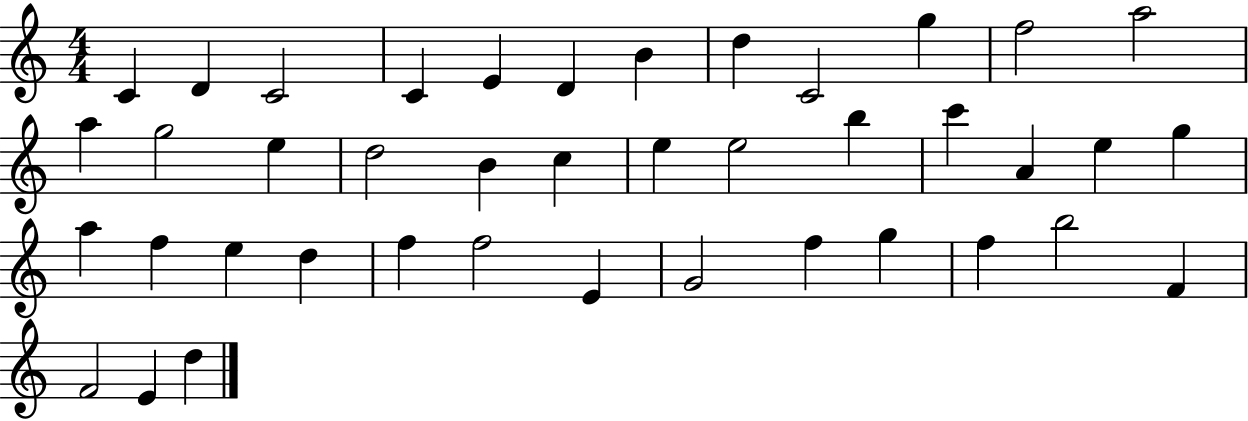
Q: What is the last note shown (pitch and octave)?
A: D5